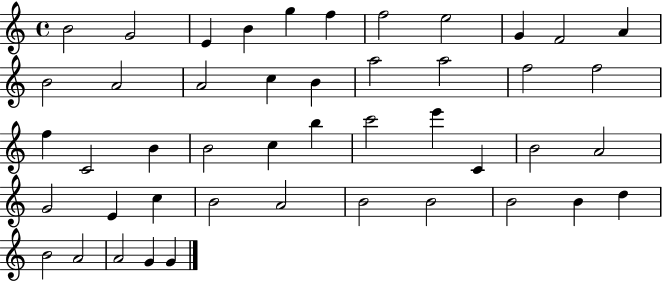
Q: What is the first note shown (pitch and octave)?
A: B4